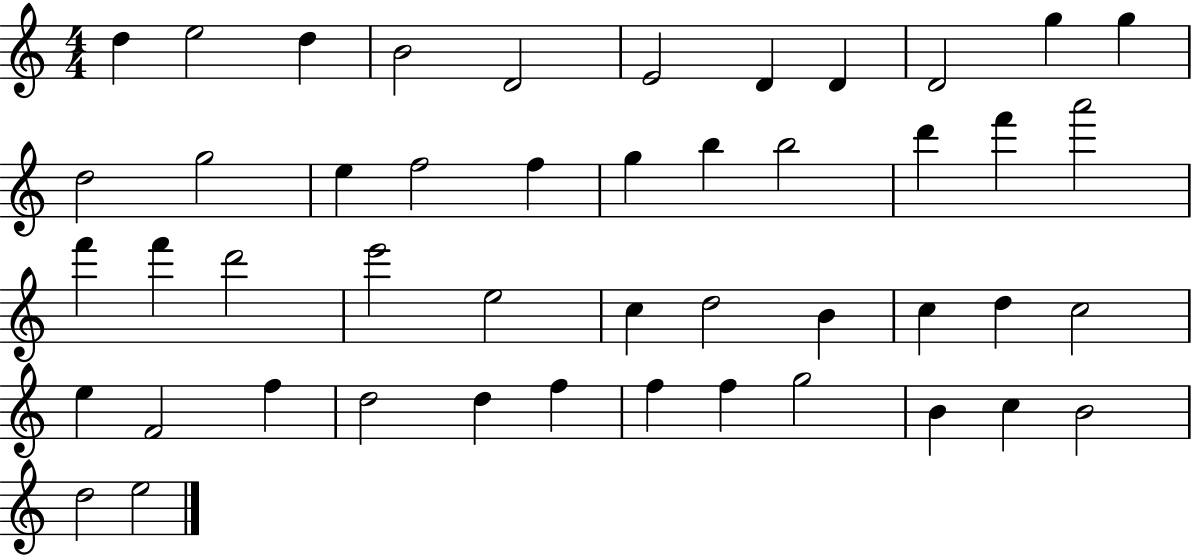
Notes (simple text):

D5/q E5/h D5/q B4/h D4/h E4/h D4/q D4/q D4/h G5/q G5/q D5/h G5/h E5/q F5/h F5/q G5/q B5/q B5/h D6/q F6/q A6/h F6/q F6/q D6/h E6/h E5/h C5/q D5/h B4/q C5/q D5/q C5/h E5/q F4/h F5/q D5/h D5/q F5/q F5/q F5/q G5/h B4/q C5/q B4/h D5/h E5/h